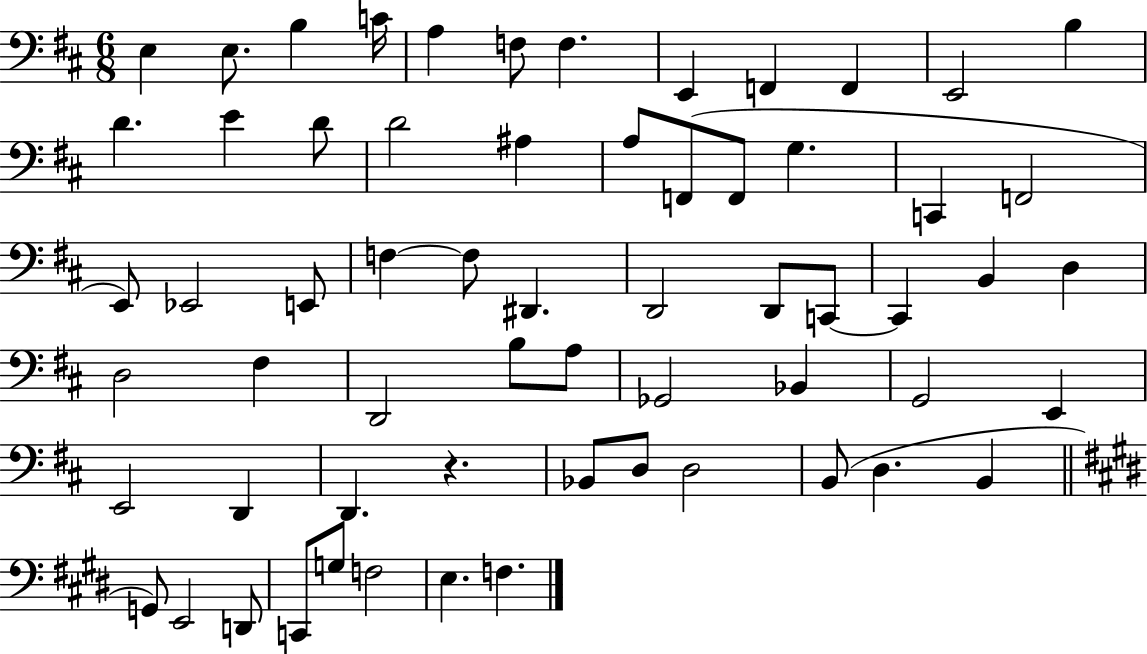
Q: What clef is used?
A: bass